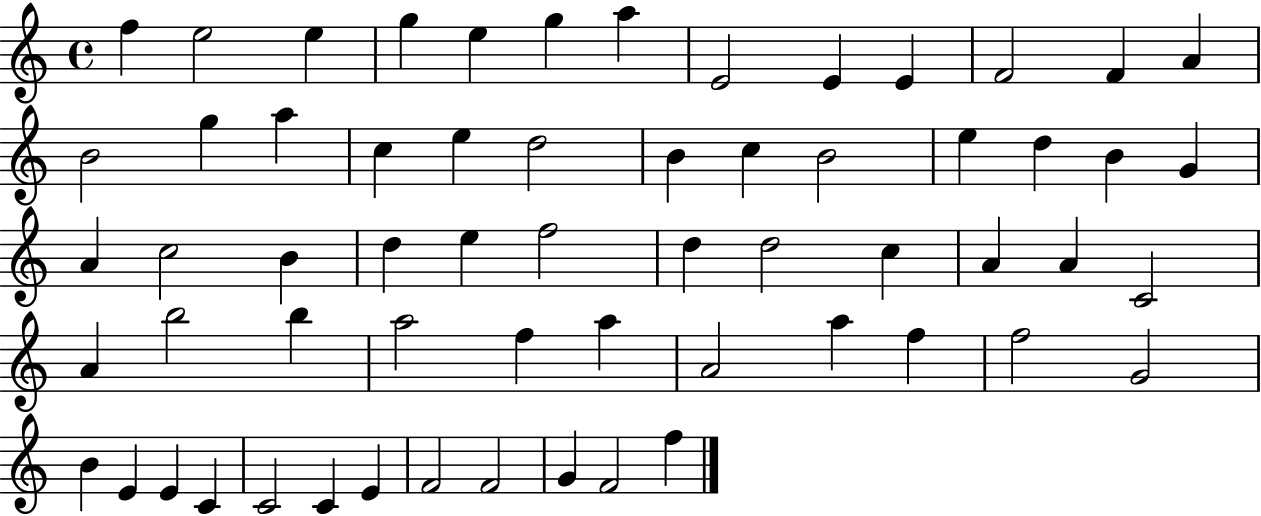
F5/q E5/h E5/q G5/q E5/q G5/q A5/q E4/h E4/q E4/q F4/h F4/q A4/q B4/h G5/q A5/q C5/q E5/q D5/h B4/q C5/q B4/h E5/q D5/q B4/q G4/q A4/q C5/h B4/q D5/q E5/q F5/h D5/q D5/h C5/q A4/q A4/q C4/h A4/q B5/h B5/q A5/h F5/q A5/q A4/h A5/q F5/q F5/h G4/h B4/q E4/q E4/q C4/q C4/h C4/q E4/q F4/h F4/h G4/q F4/h F5/q